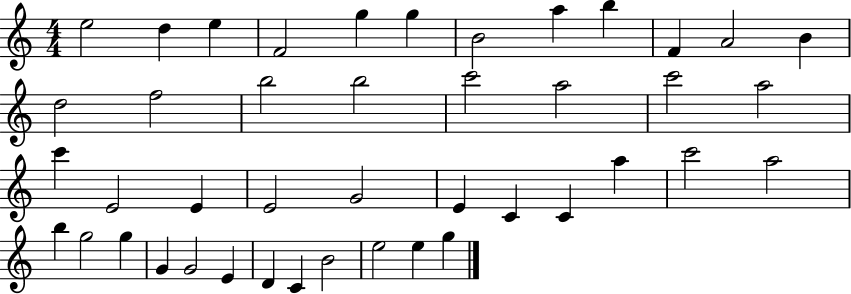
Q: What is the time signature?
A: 4/4